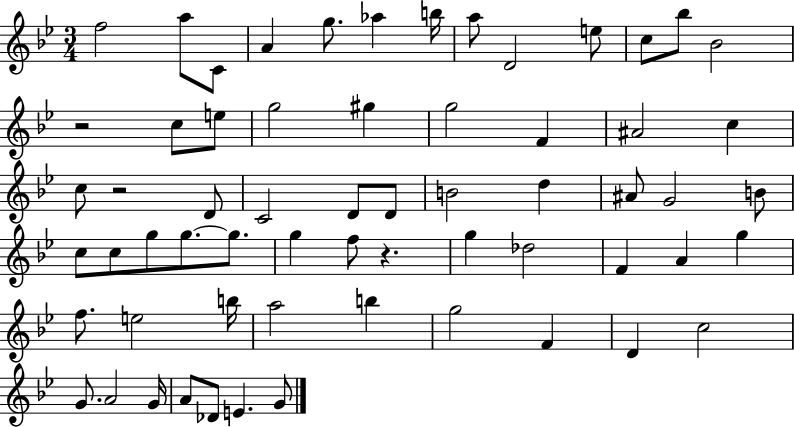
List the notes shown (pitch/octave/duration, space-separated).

F5/h A5/e C4/e A4/q G5/e. Ab5/q B5/s A5/e D4/h E5/e C5/e Bb5/e Bb4/h R/h C5/e E5/e G5/h G#5/q G5/h F4/q A#4/h C5/q C5/e R/h D4/e C4/h D4/e D4/e B4/h D5/q A#4/e G4/h B4/e C5/e C5/e G5/e G5/e. G5/e. G5/q F5/e R/q. G5/q Db5/h F4/q A4/q G5/q F5/e. E5/h B5/s A5/h B5/q G5/h F4/q D4/q C5/h G4/e. A4/h G4/s A4/e Db4/e E4/q. G4/e